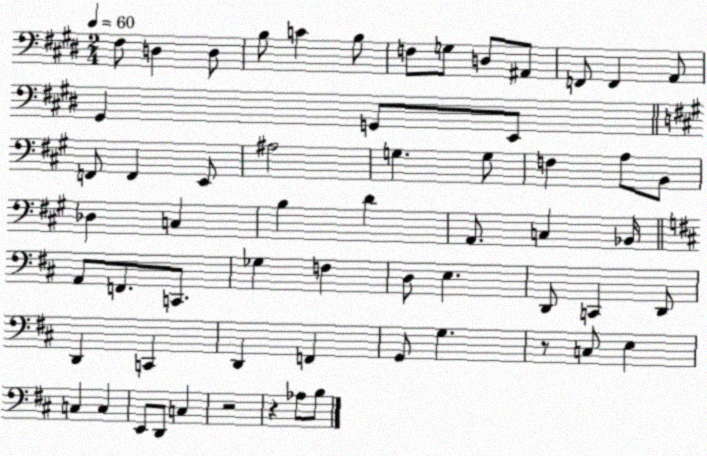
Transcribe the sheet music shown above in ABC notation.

X:1
T:
M:2/4
L:1/8
Q:1/4=60
K:E clef=bass
F, =D,2 =D, | B, =C2 B, | =F, =G, =D, ^A,, | =F,, =F,,2 A,, |
G,,2 =G,, E,, ||
K:A clef=bass
=F,, =F,,2 E,, | ^A,4 | =G,3 =G, | =F,2 A, B,, |
_D,2 =C,2 | B,2 D2 | A,,3/2 =C,2 _B,,/2 ||
K:D clef=bass
A,, =F,,3/2 =C,,3/2 | _G,2 =F,2 | D, E,3 | D,, =C,,2 D,, |
D,,2 =C,,2 | D,,2 =F,,2 | G,, G,3 | z =C, E,2 |
=C,2 =C,2 | E,, D,, =C,2 | z4 | z2 _A, B, |]